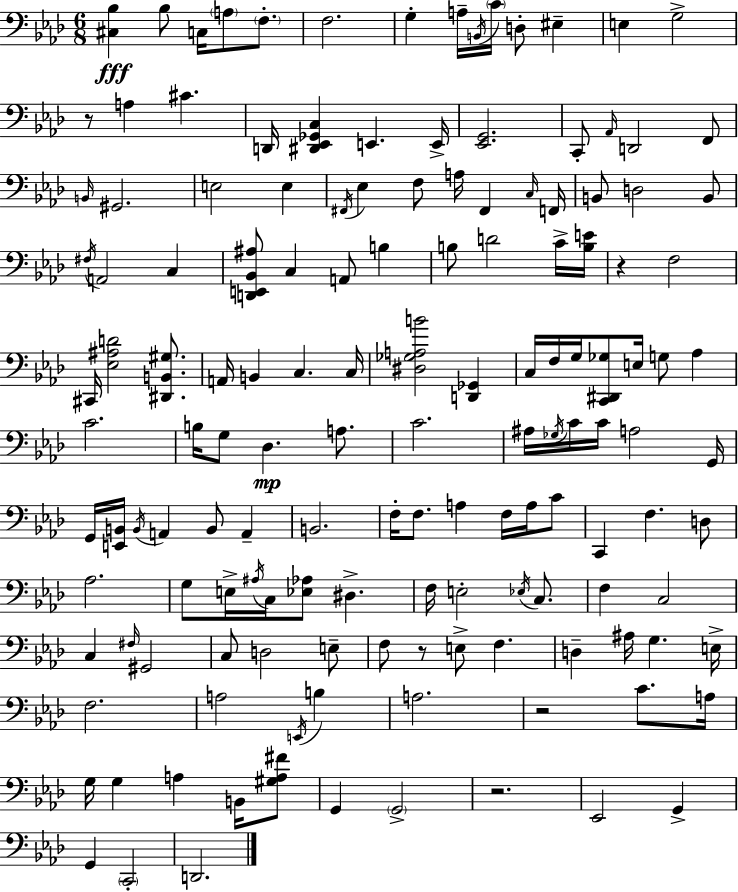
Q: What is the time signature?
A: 6/8